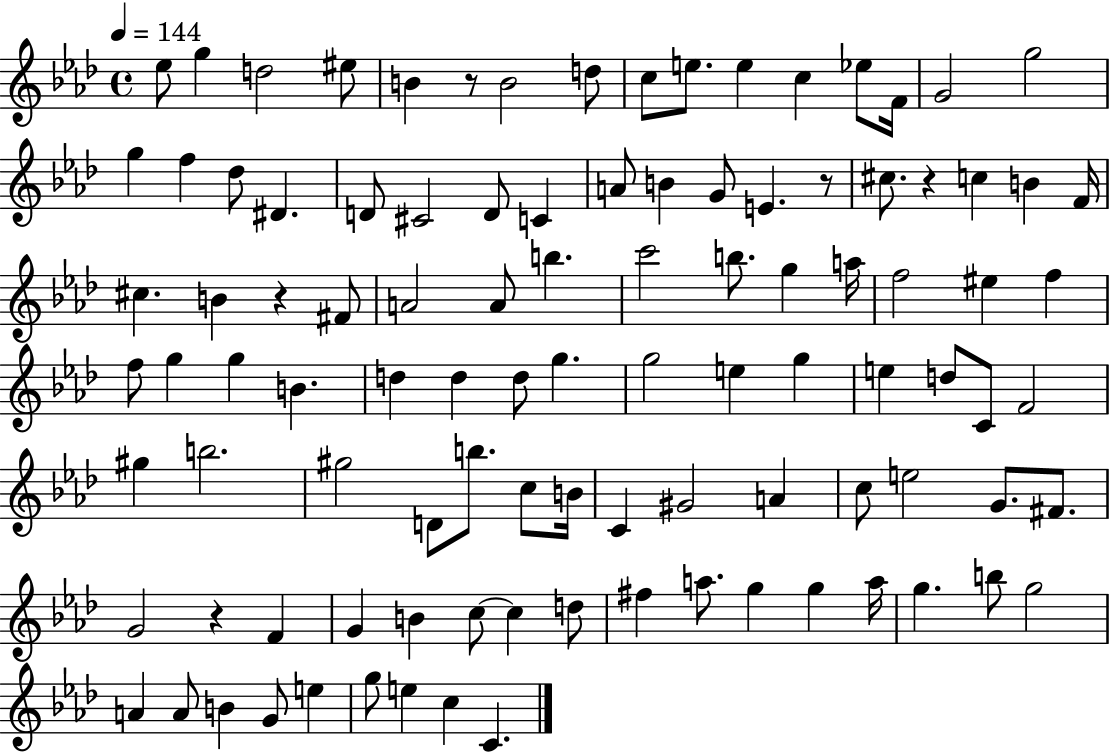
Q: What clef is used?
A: treble